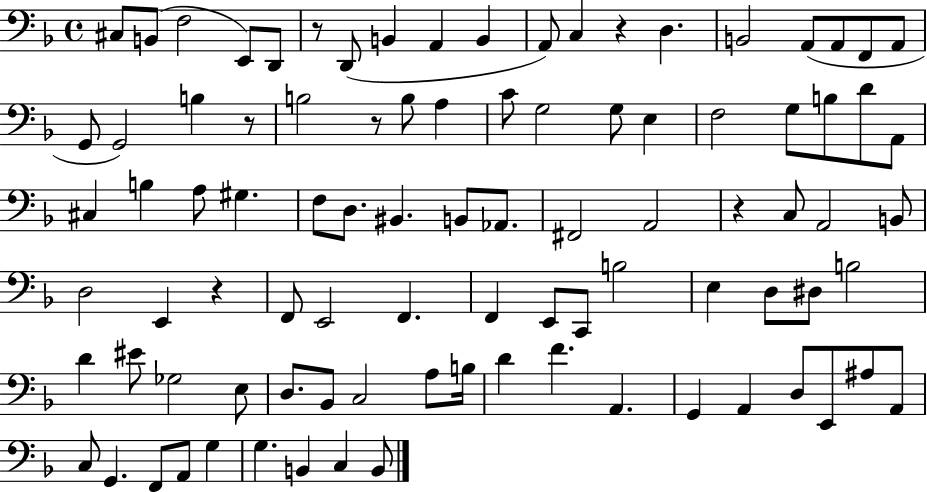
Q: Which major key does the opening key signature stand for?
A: F major